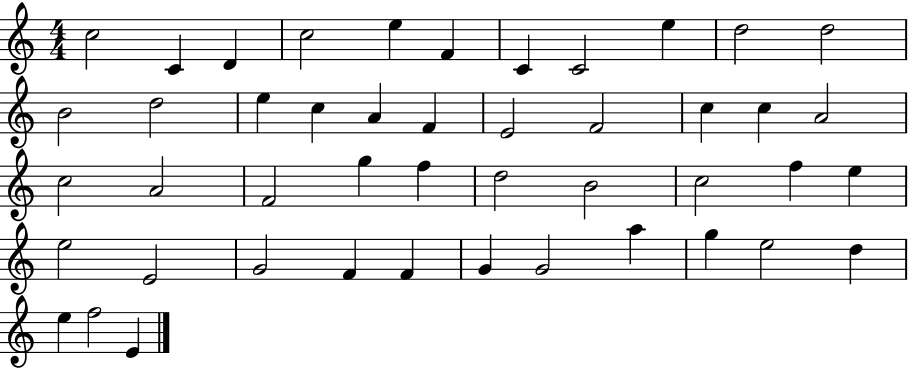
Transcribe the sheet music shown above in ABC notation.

X:1
T:
M:4/4
L:1/8
K:C
c4 C2 D2 | c4 e2 F2 | C2 C4 e2 | d4 d4 |
B4 d4 | e2 c2 A2 F2 | E4 F4 | c2 c2 A4 |
c4 A4 | F4 g2 f2 | d4 B4 | c4 f2 e2 |
e4 E4 | G4 F2 F2 | G2 G4 a2 | g2 e4 d2 |
e2 f4 E2 |]